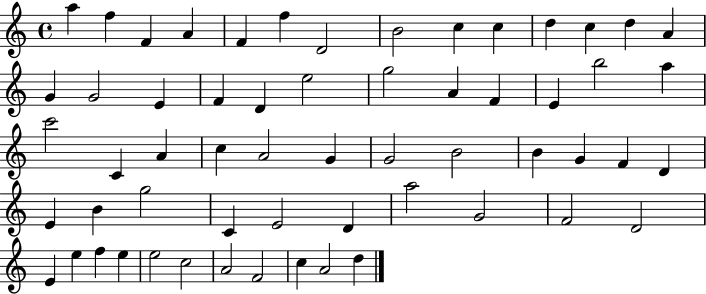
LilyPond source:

{
  \clef treble
  \time 4/4
  \defaultTimeSignature
  \key c \major
  a''4 f''4 f'4 a'4 | f'4 f''4 d'2 | b'2 c''4 c''4 | d''4 c''4 d''4 a'4 | \break g'4 g'2 e'4 | f'4 d'4 e''2 | g''2 a'4 f'4 | e'4 b''2 a''4 | \break c'''2 c'4 a'4 | c''4 a'2 g'4 | g'2 b'2 | b'4 g'4 f'4 d'4 | \break e'4 b'4 g''2 | c'4 e'2 d'4 | a''2 g'2 | f'2 d'2 | \break e'4 e''4 f''4 e''4 | e''2 c''2 | a'2 f'2 | c''4 a'2 d''4 | \break \bar "|."
}